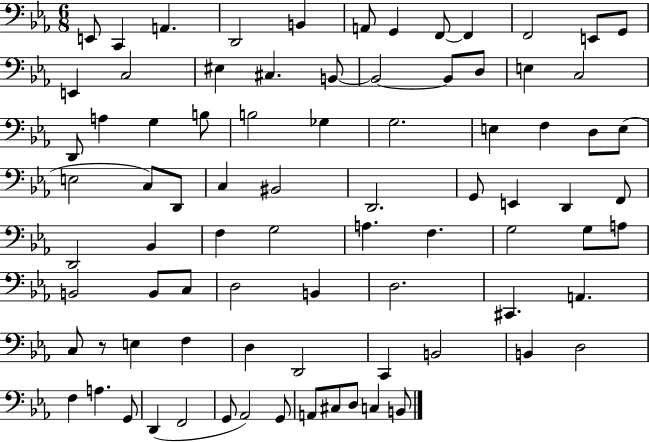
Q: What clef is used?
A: bass